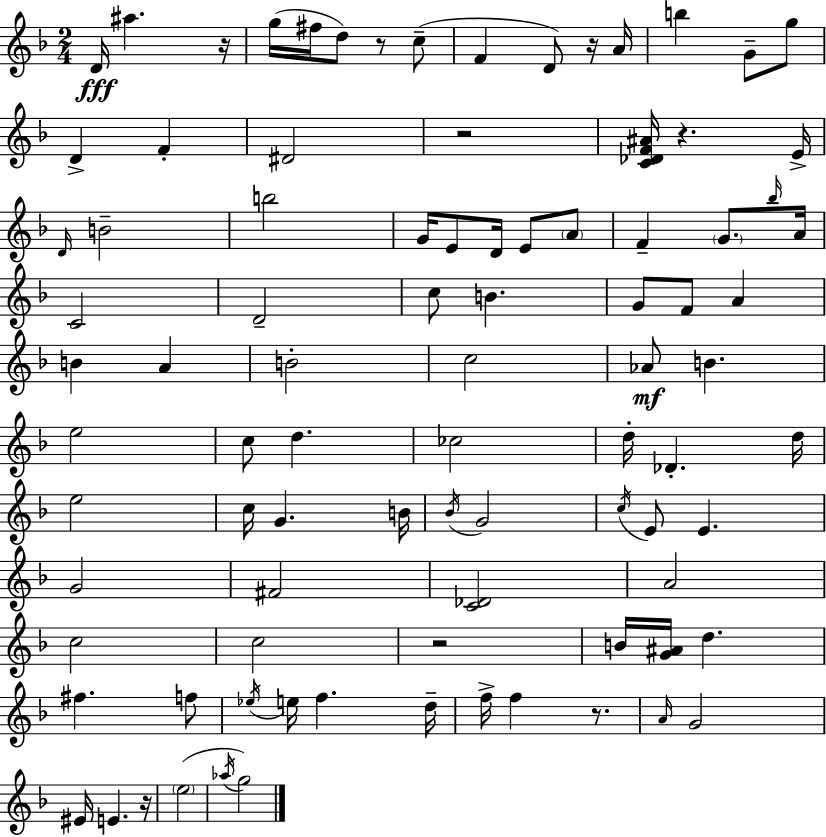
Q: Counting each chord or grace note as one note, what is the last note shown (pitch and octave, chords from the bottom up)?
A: G5